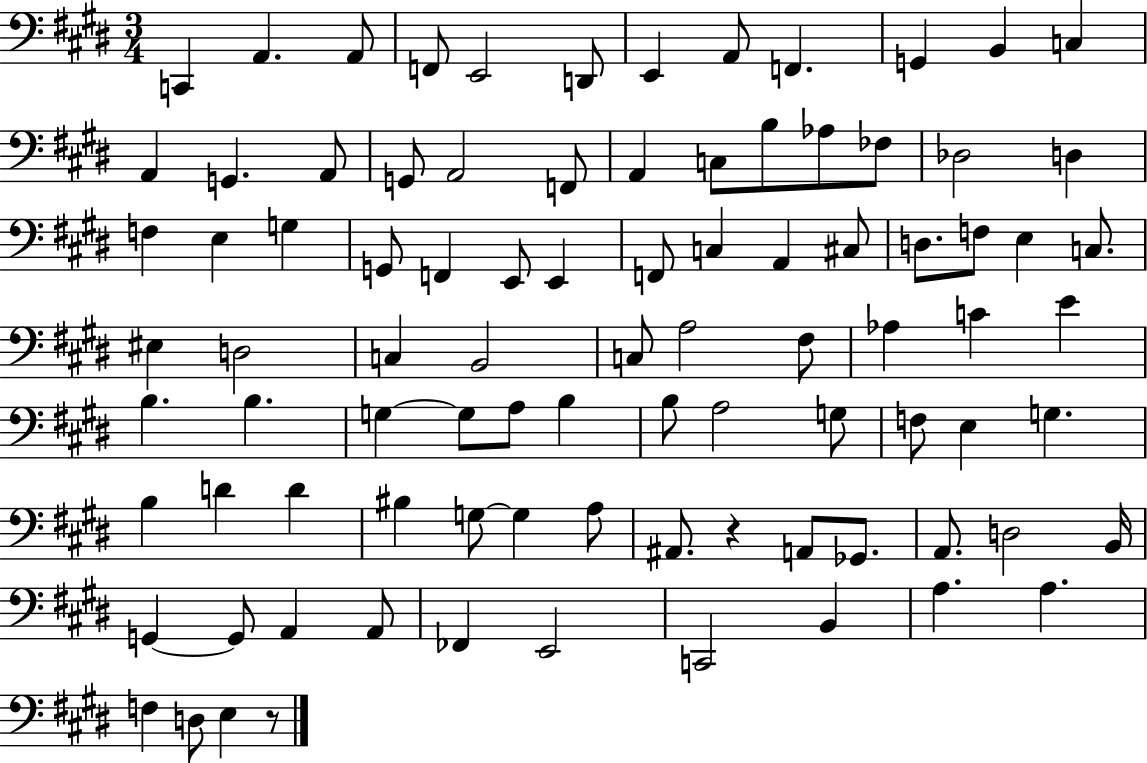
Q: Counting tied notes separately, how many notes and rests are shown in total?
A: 90